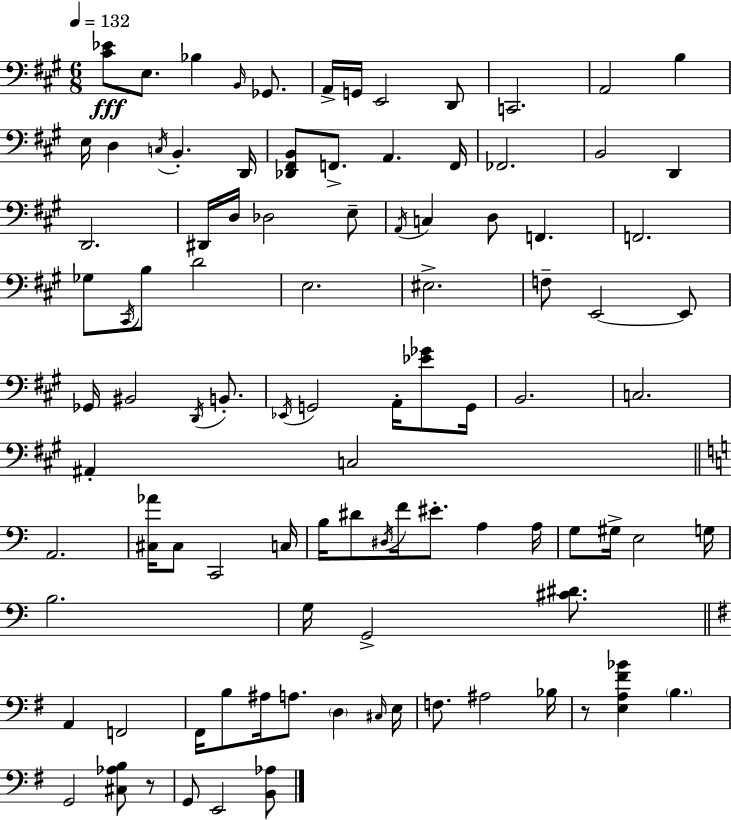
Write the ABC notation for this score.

X:1
T:
M:6/8
L:1/8
Q:1/4=132
K:A clef=bass
!fff![C_E] =E,3/2 _B,2 {=B,,/2} _G,,3/2 | !accent!A,,/2 =G,,/2 E,,4 D,, | =C,,6 | A,,4 B,2 |
E,/2 D,2 {/=C,/2} .B,,3 D,,/2 | [_D,,F,,B,,] !accent!=F,,3/2 A,,3 =F,,/2 | _F,,6 | B,,4 D,,2 |
D,,6 | ^D,,/2 =D,/2 _D,4 !tenuto!E, | {/A,,/2} =C,2 D, =F,,3 | =F,,6 |
_G, {/C,,/2} B, D4 | E,6 | !accent!^E,6 | !tenuto!=F, E,,4- E,, |
_G,,/2 ^B,,4 {/D,,/2} .=B,,3/2 | {/_E,,/2} =G,,4 .A,,/2 [_E_G] =G,,/2 | B,,6 | =C,6 |
.^A,,2 =C,4 ||
K:Am clef=bass
A,,6 | [^C,_A]/2 ^C, =C,,4 =C,/2 | B,/2 ^D {/^D,/2} F/2 .^E3/2 A,2 A,/2 | G, !accent!^G,/2 E,4 =G,/2 |
B,6 | G,/2 !accent!G,,4 [^C^D]3/2 ||
K:G clef=bass
A,,2 =F,,4 | F,,/2 B, ^A,/2 =A,3/2 D,2 {^C,/2} E,/2 | =F,3/2 ^A,4 _B,/2 | z [E,A,F_B]2 =B,3 |
G,,4 [^C,_A,B,] z | G,, E,,4 [B,,_A,] |]